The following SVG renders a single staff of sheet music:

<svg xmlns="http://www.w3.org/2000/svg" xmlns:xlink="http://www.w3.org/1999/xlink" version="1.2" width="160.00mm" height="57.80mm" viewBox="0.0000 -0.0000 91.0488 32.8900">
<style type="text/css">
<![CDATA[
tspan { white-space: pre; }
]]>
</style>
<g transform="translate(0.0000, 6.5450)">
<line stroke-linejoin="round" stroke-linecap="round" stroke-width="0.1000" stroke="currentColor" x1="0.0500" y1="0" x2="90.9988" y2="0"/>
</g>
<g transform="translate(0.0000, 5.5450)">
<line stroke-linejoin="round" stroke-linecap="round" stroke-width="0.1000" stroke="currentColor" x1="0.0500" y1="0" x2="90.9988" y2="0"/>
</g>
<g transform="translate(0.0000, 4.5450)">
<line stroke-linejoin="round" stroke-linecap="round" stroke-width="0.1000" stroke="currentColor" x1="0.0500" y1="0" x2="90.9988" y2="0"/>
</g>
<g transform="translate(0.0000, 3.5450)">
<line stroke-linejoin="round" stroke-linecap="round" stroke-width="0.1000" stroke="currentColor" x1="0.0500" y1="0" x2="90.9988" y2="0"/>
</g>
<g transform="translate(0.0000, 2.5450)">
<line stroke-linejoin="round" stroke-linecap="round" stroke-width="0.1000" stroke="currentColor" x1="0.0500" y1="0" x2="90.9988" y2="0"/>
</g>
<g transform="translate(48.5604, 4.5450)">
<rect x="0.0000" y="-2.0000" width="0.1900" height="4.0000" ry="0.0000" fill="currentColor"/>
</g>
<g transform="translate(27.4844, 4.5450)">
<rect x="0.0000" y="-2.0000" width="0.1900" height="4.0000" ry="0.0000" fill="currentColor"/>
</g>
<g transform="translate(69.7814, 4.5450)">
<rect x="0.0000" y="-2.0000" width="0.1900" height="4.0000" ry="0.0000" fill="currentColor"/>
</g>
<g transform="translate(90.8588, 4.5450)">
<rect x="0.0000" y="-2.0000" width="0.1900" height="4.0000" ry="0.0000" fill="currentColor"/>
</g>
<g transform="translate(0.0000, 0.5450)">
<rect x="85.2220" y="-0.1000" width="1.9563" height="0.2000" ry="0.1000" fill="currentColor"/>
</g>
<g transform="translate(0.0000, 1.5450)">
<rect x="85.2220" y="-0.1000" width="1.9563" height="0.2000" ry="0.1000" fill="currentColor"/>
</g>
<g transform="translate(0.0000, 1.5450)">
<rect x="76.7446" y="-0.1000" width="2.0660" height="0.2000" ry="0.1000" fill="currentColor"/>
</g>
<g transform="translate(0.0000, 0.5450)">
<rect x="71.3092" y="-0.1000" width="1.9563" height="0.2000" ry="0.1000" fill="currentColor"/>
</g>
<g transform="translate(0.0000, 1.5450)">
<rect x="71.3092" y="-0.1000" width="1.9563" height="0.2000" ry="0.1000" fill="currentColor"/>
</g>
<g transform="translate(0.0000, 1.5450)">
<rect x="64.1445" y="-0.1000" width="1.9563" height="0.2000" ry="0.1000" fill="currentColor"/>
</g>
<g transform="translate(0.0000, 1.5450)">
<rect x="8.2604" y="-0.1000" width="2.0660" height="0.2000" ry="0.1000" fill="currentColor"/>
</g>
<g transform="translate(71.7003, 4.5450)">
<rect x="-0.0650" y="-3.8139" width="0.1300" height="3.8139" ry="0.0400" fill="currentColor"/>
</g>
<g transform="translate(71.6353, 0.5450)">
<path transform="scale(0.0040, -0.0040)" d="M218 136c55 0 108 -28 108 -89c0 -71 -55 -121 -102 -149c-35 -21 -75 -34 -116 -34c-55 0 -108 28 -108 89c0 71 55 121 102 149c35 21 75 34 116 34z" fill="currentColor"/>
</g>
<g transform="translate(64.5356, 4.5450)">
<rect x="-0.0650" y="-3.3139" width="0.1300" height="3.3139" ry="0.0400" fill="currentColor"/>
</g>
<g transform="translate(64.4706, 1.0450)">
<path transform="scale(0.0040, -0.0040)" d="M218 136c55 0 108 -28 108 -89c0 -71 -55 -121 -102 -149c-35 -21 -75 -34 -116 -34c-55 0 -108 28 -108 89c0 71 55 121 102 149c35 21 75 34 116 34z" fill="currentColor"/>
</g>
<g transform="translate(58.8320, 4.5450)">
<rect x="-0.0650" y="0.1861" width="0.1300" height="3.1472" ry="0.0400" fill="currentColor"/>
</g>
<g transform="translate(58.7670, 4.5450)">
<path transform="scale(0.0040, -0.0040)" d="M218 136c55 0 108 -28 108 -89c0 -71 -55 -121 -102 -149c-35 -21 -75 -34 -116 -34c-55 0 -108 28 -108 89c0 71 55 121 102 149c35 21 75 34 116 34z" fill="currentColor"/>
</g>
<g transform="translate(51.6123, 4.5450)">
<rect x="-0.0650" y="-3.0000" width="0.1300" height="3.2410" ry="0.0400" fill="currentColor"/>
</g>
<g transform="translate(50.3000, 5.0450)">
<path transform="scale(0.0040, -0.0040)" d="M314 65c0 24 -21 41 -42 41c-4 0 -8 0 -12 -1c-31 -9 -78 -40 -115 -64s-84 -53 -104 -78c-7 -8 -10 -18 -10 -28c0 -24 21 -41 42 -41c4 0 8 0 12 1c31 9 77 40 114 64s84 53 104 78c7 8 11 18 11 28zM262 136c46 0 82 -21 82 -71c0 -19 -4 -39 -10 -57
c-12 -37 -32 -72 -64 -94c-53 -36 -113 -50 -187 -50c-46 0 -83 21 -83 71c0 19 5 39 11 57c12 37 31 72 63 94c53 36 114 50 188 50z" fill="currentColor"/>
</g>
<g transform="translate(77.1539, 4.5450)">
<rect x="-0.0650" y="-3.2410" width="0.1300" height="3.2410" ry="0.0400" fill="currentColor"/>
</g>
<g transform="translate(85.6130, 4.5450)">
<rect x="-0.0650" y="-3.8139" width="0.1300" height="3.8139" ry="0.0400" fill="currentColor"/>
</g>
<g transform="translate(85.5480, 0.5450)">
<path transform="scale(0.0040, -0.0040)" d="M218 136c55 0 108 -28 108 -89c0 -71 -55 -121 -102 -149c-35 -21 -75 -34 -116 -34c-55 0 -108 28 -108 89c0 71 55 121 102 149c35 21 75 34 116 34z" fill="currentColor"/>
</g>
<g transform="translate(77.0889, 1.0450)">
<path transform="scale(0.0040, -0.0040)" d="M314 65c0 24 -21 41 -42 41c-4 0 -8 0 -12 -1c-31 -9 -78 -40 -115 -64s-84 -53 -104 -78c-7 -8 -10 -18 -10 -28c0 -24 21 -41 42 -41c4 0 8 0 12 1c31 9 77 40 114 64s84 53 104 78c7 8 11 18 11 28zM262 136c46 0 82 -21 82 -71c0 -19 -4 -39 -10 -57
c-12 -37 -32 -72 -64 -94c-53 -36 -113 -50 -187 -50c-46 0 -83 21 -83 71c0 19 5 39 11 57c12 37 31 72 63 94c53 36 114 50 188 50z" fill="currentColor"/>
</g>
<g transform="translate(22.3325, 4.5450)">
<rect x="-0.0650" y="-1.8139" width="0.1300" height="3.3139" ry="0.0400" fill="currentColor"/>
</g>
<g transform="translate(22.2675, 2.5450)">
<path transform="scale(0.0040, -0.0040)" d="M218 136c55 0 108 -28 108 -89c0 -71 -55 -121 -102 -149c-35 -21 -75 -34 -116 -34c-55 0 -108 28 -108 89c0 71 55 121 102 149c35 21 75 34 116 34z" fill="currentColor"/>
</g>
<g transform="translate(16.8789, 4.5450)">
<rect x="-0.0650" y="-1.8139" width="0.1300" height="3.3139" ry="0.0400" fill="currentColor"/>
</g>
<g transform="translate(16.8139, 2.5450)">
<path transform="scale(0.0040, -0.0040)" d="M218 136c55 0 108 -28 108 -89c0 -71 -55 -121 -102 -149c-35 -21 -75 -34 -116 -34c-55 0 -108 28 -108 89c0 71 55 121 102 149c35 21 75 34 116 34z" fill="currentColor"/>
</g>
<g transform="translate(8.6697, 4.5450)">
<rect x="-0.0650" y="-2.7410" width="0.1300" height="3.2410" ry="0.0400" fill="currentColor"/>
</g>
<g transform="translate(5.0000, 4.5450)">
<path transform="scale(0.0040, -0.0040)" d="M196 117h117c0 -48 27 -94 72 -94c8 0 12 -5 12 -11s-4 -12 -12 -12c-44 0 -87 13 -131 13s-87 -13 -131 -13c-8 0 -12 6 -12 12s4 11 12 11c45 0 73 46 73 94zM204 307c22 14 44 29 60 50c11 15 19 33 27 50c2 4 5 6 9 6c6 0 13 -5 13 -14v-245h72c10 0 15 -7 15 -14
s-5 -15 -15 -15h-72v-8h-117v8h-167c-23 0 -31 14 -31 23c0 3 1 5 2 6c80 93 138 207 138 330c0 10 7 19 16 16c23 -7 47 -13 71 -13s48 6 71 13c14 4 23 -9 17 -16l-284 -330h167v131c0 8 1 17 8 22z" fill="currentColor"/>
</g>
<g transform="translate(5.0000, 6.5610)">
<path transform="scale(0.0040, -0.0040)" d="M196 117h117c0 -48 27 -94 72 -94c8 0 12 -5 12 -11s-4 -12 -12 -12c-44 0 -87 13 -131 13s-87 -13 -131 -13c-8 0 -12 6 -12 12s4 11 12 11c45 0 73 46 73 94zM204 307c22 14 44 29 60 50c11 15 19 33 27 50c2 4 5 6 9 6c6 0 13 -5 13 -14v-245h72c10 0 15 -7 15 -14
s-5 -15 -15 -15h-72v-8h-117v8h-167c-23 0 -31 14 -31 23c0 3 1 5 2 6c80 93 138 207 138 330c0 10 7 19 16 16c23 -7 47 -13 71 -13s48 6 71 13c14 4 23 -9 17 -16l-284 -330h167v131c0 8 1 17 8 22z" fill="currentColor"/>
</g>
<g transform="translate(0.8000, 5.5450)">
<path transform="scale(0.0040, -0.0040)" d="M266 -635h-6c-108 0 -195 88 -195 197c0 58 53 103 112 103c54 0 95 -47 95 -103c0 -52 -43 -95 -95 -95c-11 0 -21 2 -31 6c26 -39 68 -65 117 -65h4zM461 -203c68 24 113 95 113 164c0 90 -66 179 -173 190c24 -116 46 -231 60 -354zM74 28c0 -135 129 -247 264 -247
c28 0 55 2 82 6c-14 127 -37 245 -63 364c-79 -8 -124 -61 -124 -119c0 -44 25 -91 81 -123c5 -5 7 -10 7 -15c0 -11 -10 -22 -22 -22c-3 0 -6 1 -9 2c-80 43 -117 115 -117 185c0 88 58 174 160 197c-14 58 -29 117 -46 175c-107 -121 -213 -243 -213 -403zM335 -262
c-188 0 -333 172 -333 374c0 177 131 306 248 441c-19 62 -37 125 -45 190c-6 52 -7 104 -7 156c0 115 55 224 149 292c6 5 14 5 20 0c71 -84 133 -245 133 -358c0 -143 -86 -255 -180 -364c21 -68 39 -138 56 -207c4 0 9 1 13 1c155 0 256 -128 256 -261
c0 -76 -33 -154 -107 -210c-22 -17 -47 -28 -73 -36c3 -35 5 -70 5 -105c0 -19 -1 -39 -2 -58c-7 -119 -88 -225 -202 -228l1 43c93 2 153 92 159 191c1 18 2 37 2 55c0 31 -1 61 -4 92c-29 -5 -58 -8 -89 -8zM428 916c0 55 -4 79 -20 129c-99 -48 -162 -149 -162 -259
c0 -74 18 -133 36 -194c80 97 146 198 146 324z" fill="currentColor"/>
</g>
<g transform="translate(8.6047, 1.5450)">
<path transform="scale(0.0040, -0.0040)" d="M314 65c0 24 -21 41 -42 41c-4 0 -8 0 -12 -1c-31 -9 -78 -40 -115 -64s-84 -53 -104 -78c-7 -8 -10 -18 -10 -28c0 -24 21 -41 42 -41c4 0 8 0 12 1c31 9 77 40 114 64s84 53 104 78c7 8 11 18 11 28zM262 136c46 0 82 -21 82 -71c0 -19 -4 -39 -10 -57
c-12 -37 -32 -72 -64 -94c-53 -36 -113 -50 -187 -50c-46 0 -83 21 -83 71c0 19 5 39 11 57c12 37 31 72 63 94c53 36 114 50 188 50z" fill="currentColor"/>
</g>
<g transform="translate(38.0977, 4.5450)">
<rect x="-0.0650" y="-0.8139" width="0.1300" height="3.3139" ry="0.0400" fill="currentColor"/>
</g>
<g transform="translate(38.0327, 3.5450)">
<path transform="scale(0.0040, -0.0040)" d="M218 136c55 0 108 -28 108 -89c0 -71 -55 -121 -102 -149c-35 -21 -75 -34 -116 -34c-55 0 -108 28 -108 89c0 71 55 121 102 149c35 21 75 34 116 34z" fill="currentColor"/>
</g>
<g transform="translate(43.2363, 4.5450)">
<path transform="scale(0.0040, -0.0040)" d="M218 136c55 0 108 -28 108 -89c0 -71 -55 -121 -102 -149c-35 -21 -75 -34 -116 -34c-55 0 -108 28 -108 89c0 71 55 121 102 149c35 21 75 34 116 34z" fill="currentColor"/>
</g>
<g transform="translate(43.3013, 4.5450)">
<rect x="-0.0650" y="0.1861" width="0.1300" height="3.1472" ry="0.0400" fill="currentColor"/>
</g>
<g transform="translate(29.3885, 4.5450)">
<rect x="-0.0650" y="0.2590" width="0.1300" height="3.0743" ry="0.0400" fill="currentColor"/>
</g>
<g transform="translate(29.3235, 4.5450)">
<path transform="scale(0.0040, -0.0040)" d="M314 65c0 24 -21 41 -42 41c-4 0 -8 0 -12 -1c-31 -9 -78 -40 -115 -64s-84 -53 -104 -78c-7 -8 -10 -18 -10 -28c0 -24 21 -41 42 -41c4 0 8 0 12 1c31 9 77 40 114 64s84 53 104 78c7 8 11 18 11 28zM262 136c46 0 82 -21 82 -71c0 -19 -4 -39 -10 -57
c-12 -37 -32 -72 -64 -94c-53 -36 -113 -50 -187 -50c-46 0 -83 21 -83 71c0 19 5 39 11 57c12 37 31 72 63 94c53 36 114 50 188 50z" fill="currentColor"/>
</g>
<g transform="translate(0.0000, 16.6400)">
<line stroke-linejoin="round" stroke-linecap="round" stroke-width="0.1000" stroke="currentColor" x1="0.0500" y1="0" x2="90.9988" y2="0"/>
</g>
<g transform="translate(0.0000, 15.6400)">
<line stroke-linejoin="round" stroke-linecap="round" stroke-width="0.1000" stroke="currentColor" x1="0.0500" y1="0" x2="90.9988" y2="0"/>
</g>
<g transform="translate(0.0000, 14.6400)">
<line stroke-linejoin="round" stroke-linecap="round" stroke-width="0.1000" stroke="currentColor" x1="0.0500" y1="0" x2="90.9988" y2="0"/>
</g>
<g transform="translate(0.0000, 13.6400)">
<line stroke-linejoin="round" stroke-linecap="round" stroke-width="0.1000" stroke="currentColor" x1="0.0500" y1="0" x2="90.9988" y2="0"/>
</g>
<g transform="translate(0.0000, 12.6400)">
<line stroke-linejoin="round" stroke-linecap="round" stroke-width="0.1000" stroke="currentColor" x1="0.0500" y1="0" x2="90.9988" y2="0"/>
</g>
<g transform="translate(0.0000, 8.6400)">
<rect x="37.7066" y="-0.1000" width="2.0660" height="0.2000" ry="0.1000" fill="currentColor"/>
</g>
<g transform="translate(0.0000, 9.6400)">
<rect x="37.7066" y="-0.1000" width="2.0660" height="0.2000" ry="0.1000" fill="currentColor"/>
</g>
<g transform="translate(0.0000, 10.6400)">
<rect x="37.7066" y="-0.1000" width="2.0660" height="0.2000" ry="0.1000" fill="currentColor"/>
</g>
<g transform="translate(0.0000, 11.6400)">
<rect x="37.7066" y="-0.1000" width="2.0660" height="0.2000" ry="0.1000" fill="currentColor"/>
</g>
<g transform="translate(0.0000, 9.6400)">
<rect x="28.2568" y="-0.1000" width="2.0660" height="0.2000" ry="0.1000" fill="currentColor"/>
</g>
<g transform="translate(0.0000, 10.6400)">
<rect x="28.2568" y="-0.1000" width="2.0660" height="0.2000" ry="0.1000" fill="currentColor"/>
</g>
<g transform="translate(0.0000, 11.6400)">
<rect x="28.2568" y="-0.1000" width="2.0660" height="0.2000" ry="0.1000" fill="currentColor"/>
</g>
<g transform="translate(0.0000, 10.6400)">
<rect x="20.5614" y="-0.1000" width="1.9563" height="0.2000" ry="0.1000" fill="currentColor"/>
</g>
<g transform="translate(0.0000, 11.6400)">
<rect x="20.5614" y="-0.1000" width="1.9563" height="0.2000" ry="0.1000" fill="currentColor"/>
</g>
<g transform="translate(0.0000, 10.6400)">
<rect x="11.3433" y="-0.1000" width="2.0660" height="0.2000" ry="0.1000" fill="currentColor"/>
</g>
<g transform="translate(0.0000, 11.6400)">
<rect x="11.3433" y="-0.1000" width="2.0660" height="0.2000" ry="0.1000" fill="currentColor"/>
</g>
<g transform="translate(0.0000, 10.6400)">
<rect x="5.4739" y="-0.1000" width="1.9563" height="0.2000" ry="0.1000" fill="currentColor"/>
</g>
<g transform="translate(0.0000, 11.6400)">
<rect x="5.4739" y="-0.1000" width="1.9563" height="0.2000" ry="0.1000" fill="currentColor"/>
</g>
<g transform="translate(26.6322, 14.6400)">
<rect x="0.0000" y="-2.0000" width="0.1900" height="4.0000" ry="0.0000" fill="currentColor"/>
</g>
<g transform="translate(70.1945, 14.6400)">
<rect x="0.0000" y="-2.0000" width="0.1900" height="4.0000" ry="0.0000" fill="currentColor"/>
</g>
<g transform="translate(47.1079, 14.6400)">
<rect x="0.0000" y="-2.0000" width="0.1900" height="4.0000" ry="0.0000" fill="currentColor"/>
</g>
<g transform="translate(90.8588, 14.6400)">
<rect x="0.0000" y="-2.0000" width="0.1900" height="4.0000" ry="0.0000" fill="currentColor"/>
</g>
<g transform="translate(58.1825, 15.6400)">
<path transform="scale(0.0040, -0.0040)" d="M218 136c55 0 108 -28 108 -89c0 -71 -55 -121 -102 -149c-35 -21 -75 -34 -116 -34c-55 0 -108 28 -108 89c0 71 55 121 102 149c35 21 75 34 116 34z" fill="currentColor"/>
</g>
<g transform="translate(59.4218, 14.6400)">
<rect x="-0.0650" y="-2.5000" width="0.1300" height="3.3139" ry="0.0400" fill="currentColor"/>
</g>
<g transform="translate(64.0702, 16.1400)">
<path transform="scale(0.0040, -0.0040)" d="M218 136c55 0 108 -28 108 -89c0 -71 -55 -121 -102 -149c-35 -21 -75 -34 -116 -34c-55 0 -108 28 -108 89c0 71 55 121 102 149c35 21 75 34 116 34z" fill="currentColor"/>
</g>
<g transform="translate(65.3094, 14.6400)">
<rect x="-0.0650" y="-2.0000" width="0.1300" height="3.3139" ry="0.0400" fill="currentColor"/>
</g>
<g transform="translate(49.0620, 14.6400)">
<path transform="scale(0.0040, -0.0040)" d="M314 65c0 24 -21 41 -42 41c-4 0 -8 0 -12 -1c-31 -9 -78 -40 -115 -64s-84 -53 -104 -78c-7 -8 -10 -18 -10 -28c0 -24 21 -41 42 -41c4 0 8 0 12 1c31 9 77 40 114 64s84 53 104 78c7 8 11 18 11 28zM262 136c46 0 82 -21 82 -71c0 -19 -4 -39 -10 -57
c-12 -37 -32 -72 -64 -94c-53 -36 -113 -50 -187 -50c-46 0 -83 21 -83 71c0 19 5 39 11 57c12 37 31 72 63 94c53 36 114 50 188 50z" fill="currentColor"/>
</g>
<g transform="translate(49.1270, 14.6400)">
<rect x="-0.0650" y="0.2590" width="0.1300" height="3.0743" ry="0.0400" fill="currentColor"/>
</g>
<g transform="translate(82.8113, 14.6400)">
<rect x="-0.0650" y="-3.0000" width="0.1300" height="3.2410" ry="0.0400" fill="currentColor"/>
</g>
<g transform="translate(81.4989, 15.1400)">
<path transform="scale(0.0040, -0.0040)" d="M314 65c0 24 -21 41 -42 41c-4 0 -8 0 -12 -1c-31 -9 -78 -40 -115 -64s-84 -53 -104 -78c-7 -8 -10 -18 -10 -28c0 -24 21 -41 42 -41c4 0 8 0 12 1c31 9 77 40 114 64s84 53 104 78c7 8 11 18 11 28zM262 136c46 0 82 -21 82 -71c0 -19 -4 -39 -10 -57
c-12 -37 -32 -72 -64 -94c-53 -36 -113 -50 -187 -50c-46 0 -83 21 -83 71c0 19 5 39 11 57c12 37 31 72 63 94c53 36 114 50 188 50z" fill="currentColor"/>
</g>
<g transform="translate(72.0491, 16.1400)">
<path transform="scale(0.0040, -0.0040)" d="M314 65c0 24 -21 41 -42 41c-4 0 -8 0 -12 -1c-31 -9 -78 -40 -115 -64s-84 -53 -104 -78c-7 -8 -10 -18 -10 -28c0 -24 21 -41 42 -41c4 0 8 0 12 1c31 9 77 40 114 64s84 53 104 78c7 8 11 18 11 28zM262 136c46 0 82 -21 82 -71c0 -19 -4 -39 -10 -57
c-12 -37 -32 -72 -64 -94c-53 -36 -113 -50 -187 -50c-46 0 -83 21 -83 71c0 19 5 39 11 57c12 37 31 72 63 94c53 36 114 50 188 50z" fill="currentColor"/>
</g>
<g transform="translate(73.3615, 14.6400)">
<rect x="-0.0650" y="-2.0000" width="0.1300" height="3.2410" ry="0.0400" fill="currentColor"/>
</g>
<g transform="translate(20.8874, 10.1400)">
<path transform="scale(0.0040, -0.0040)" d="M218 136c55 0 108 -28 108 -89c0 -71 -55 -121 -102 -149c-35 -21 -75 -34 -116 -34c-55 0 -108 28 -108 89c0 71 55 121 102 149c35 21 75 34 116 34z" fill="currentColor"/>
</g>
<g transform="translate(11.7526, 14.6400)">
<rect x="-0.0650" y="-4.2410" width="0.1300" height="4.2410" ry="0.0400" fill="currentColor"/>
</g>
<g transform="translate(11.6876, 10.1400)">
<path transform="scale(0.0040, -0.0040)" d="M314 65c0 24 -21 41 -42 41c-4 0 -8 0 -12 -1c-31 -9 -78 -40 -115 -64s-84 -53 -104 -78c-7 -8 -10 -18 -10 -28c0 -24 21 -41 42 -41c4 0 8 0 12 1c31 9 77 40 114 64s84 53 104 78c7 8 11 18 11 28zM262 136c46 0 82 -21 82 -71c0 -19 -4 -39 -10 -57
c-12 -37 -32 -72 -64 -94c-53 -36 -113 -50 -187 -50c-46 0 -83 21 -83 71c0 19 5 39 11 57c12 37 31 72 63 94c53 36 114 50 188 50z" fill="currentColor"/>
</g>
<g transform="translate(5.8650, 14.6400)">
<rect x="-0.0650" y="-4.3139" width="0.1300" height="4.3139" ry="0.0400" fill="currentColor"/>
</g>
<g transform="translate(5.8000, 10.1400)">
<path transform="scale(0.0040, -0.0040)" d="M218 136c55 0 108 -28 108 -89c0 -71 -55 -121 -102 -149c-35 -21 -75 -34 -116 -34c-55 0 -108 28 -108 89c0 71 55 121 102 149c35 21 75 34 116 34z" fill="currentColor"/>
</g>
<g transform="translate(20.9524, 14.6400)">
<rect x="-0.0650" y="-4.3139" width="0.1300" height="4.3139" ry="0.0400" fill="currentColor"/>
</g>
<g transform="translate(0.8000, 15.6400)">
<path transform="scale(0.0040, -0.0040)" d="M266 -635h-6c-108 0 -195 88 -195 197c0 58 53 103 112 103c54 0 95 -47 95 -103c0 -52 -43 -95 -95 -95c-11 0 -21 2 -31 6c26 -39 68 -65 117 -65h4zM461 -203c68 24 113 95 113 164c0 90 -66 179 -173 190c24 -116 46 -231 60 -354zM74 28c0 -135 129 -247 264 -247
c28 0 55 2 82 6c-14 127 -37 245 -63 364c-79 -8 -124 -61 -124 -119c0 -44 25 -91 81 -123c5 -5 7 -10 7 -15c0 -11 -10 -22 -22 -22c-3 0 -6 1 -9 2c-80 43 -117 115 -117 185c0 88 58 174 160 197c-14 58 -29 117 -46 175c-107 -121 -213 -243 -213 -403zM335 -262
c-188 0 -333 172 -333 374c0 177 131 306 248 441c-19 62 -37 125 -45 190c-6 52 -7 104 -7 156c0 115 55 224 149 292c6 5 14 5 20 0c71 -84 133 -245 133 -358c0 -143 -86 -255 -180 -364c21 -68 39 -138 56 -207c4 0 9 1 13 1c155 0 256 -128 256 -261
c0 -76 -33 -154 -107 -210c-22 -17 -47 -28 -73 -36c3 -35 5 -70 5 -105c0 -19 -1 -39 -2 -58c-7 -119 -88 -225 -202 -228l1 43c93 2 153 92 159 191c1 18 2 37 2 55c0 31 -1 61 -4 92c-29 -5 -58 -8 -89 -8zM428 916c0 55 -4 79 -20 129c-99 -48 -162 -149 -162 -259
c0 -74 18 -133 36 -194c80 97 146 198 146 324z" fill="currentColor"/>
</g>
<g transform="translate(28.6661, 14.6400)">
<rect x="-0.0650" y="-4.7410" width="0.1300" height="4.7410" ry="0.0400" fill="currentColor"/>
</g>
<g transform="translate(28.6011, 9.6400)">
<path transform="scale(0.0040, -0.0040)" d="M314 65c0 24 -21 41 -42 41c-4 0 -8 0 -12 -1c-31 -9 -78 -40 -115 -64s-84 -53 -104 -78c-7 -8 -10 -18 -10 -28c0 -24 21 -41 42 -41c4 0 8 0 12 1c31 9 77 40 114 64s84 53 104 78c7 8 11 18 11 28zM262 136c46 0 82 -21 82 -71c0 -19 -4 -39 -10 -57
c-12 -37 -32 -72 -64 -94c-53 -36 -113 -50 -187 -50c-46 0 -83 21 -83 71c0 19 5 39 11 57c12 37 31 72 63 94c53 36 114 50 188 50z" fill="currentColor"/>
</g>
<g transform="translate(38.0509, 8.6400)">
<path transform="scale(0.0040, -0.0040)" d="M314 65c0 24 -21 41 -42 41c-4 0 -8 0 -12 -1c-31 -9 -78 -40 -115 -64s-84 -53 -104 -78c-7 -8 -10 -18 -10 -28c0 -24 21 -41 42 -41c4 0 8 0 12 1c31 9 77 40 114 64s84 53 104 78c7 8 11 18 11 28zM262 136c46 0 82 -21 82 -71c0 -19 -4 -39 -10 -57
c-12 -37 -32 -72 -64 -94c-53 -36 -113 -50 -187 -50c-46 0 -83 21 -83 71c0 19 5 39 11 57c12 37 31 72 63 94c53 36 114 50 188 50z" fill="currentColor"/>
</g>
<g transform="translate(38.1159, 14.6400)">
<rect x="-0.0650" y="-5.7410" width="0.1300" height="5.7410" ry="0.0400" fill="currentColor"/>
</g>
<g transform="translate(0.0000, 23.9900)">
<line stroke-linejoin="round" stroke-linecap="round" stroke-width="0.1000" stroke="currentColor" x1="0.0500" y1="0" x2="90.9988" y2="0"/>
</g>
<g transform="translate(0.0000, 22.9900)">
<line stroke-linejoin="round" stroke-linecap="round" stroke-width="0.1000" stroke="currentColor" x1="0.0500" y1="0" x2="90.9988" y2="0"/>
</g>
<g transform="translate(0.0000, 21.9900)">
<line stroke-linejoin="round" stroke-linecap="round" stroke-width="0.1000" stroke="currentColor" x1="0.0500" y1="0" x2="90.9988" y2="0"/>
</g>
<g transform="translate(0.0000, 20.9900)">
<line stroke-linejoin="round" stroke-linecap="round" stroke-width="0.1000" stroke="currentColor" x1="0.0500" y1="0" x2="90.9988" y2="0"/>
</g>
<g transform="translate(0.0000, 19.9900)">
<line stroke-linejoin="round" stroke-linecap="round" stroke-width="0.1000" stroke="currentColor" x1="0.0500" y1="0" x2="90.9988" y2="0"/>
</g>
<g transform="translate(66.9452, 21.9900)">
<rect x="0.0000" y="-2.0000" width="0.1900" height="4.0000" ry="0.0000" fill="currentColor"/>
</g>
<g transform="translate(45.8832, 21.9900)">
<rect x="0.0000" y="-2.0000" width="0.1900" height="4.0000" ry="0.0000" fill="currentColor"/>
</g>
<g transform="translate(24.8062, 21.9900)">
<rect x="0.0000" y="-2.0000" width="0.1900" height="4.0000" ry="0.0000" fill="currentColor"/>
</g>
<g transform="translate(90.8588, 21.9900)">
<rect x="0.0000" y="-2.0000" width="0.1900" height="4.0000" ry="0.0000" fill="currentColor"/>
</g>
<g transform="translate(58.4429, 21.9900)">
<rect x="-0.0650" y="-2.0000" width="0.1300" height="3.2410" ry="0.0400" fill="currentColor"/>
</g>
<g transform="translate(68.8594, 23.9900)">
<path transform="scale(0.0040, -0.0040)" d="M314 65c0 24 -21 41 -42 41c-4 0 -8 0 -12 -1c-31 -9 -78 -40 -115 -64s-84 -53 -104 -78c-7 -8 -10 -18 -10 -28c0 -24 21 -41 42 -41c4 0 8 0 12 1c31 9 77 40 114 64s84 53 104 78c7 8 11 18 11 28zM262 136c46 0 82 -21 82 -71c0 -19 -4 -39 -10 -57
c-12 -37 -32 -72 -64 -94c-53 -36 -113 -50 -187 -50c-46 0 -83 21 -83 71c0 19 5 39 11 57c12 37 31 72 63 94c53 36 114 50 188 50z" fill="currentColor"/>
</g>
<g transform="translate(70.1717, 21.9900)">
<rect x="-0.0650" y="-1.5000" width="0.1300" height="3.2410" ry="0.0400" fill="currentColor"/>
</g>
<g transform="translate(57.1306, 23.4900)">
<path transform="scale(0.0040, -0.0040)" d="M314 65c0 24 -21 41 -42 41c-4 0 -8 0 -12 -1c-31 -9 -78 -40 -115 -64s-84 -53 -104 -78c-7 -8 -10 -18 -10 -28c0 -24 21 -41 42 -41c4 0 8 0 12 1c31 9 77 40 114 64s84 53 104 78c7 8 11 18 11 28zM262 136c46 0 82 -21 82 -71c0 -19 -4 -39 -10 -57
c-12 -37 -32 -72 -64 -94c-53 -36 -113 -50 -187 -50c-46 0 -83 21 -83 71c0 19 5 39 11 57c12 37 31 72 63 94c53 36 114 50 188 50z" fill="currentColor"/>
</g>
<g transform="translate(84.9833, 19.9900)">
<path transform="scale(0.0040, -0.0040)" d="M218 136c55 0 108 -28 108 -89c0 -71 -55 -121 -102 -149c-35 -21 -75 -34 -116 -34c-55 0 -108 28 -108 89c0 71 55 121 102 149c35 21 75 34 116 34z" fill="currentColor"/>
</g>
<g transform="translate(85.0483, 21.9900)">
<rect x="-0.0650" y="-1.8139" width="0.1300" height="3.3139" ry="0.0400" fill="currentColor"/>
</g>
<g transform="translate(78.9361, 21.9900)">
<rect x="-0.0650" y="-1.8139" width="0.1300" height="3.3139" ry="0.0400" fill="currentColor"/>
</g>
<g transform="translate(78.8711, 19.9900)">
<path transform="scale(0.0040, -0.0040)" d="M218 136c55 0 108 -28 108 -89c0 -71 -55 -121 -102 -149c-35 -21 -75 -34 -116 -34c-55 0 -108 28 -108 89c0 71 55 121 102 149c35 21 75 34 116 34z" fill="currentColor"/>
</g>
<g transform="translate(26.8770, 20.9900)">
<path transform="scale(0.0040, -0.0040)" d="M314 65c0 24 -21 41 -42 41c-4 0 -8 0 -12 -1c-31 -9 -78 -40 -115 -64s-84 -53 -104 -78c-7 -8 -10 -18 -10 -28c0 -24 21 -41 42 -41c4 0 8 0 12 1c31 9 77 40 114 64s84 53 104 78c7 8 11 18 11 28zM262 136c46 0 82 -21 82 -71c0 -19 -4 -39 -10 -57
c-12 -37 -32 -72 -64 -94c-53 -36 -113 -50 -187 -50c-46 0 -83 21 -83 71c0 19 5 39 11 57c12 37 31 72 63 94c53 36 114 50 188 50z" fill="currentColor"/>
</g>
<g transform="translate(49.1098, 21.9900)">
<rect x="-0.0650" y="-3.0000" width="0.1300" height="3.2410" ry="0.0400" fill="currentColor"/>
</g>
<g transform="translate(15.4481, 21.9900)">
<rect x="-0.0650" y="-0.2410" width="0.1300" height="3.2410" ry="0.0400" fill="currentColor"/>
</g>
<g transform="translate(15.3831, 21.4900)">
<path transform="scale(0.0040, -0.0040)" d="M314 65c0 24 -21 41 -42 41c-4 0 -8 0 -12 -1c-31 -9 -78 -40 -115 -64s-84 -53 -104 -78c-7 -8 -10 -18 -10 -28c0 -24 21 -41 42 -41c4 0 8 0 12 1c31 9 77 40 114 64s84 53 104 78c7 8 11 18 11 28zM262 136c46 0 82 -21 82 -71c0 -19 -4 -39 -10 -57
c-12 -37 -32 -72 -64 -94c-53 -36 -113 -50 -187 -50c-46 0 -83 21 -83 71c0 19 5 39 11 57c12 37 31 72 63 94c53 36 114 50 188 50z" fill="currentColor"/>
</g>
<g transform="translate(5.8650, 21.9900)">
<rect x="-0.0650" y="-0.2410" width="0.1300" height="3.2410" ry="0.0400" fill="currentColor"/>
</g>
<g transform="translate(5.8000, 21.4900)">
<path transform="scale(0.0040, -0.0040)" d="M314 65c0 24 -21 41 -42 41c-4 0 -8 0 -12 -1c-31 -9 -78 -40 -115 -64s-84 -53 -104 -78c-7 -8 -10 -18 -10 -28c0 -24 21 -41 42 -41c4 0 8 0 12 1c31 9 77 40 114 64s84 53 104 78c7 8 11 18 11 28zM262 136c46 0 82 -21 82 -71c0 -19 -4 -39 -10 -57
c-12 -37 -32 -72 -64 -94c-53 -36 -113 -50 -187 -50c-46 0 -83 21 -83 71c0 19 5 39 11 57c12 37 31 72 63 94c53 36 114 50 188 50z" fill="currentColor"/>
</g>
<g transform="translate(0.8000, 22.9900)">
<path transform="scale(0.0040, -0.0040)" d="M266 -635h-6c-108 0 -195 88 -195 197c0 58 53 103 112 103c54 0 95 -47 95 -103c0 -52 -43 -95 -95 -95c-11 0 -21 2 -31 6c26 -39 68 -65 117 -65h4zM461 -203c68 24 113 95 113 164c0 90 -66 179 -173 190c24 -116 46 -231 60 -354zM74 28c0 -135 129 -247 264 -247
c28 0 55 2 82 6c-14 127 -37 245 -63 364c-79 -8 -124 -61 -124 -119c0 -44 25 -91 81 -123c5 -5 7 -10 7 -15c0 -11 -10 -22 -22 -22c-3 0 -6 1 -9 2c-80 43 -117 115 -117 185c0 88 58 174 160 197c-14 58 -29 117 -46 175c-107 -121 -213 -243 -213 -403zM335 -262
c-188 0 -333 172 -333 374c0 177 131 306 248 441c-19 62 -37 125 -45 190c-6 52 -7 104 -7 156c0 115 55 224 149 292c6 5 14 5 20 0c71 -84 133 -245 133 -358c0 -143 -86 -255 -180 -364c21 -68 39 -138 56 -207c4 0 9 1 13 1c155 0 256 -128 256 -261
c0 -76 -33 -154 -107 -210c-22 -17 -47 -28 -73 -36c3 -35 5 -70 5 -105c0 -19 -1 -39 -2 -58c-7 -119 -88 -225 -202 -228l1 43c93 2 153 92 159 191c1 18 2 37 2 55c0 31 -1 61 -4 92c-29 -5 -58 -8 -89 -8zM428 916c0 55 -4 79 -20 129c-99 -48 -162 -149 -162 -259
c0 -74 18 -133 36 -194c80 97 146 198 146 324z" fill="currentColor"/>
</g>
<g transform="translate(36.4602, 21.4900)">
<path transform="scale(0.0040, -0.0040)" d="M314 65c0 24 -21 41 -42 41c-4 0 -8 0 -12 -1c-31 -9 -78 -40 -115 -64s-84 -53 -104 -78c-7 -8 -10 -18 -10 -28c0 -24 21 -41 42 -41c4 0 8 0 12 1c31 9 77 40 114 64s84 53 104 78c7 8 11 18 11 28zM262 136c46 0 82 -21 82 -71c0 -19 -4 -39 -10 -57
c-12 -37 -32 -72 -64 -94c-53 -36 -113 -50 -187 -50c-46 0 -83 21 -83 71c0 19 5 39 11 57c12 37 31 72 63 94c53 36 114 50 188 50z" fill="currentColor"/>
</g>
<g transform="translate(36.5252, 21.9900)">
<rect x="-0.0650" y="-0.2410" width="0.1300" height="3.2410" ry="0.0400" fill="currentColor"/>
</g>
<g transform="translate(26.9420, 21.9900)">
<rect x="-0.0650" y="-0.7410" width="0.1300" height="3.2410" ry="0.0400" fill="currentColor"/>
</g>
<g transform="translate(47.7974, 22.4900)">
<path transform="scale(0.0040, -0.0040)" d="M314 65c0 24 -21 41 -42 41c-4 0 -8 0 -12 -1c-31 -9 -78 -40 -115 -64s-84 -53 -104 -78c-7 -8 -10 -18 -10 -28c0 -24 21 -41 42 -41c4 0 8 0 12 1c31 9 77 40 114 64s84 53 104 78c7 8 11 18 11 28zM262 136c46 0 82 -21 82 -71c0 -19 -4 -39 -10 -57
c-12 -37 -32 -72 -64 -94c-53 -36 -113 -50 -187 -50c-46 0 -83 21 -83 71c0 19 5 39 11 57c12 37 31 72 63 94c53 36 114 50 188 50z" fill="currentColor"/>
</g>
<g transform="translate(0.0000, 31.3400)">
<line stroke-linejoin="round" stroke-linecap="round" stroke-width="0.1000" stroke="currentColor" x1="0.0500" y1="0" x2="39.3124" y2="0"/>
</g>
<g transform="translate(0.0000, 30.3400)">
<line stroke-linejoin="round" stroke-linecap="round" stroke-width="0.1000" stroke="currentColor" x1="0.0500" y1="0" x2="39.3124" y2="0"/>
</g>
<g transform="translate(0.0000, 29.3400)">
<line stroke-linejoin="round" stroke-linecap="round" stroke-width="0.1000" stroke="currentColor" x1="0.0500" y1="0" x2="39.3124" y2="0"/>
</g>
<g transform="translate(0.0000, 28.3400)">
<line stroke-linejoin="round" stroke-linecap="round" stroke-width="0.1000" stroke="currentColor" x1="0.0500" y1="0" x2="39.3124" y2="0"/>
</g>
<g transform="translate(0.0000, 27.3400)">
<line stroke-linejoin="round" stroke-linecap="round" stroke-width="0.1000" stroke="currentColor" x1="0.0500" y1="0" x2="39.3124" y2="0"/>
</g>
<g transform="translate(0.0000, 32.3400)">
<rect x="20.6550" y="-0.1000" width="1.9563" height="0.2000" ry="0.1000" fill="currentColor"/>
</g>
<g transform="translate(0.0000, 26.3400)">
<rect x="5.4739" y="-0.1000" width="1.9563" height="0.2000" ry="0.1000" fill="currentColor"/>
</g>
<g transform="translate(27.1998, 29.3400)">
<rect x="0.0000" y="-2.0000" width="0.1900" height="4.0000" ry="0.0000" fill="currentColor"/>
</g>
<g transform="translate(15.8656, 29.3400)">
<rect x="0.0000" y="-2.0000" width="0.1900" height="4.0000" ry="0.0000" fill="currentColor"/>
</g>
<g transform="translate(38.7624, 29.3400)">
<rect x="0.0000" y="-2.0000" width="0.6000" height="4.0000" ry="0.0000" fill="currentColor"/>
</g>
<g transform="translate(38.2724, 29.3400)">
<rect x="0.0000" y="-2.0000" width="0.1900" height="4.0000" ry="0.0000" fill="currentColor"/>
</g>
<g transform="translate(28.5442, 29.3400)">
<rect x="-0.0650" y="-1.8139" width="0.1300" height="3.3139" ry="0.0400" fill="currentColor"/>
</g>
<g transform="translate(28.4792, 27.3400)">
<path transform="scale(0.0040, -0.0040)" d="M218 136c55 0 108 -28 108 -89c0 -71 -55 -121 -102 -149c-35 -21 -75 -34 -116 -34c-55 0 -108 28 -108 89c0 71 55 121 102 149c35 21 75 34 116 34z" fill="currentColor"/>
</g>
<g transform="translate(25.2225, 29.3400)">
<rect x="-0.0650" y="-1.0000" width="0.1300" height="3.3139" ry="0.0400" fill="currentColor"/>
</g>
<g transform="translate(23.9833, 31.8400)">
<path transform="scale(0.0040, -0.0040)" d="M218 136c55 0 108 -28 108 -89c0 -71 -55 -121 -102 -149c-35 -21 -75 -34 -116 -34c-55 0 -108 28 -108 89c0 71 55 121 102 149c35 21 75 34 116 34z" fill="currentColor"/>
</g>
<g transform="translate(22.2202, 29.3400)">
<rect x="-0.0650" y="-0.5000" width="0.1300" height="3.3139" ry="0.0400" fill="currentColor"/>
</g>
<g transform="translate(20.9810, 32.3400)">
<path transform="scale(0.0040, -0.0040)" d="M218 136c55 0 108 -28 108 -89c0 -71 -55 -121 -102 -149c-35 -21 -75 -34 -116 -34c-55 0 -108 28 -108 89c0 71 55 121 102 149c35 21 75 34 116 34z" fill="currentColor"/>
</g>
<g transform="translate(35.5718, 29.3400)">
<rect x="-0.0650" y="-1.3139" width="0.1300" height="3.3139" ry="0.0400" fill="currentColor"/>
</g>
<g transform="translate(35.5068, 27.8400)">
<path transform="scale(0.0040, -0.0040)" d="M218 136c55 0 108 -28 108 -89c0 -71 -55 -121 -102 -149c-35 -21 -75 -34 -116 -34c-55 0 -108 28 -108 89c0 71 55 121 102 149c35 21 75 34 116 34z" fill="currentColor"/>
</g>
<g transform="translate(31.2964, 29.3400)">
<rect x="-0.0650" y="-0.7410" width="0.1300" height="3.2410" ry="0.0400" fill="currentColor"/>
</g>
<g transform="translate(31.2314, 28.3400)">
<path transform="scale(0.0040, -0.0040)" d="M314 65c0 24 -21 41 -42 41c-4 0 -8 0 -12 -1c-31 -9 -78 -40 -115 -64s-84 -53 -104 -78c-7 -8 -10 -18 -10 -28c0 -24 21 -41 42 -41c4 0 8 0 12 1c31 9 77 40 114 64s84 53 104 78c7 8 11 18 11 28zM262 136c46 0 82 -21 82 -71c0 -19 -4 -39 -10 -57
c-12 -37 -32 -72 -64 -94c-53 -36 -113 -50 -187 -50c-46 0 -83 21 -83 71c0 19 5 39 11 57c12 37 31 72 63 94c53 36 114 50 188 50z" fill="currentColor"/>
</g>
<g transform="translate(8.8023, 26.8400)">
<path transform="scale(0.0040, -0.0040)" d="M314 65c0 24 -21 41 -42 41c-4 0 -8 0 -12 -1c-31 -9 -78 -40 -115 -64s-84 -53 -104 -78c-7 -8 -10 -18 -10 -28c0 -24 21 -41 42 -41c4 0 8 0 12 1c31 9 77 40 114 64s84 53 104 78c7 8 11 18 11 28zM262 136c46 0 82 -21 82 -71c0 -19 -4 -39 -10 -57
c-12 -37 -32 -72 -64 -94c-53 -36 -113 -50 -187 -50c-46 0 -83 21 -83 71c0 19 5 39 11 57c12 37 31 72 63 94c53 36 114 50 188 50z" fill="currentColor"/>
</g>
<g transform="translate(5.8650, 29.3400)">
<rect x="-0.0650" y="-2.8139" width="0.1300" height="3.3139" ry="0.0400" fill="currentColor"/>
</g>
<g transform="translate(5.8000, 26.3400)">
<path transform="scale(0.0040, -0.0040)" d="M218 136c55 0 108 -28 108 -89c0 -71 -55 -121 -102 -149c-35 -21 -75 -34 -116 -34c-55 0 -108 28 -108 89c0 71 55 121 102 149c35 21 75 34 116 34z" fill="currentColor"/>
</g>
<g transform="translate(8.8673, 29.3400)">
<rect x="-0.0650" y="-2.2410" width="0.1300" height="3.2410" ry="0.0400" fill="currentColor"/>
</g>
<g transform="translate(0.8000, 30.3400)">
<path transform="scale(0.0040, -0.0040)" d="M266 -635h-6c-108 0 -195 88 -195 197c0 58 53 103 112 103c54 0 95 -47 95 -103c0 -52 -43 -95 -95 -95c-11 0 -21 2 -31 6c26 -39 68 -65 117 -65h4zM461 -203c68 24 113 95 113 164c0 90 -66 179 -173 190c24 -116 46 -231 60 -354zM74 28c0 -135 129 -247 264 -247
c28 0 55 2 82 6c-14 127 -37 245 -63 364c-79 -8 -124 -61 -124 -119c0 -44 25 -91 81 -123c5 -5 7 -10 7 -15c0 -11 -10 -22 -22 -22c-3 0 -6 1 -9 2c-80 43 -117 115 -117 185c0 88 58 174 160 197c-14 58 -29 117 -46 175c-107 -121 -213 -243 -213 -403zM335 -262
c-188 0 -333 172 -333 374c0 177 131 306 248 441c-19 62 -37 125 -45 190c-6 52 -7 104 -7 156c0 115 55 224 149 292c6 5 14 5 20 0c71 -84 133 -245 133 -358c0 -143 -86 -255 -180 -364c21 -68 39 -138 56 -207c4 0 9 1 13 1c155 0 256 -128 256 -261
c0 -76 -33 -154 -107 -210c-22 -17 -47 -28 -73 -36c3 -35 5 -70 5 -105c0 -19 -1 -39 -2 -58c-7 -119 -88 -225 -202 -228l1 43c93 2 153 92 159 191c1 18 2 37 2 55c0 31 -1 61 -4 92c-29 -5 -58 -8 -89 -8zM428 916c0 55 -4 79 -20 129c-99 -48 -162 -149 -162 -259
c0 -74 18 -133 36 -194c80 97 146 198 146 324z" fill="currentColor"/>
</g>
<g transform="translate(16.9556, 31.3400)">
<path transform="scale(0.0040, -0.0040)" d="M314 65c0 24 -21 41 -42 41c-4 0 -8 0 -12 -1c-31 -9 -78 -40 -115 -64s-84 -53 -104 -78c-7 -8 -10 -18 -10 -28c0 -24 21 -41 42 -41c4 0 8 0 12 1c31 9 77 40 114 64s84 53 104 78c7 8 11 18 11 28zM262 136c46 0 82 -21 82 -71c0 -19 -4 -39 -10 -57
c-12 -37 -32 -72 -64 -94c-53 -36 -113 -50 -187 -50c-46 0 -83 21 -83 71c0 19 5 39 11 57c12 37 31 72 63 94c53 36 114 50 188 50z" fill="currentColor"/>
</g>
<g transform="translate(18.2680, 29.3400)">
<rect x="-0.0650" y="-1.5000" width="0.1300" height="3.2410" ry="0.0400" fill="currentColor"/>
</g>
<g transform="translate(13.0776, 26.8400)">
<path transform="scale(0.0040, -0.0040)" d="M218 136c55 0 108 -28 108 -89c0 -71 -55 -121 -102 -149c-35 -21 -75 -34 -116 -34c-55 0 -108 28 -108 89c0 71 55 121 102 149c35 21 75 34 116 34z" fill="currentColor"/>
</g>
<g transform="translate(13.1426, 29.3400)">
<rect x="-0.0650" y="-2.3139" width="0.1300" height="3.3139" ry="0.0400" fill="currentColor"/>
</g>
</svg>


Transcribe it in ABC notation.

X:1
T:
M:4/4
L:1/8
K:C
a4 f2 f2 | B4 d2 B2 | A4 B2 b2 | c'2 b4 c'2 |
d'2 d'4 d'2 | e'4 g'4 | B4 G2 F2 | F4 A4 |
c4 c4 | d4 c4 | A4 F4 | E4 f2 f2 |
a2 g4 g2 | E4 C2 D2 | f2 d4 e2 |]